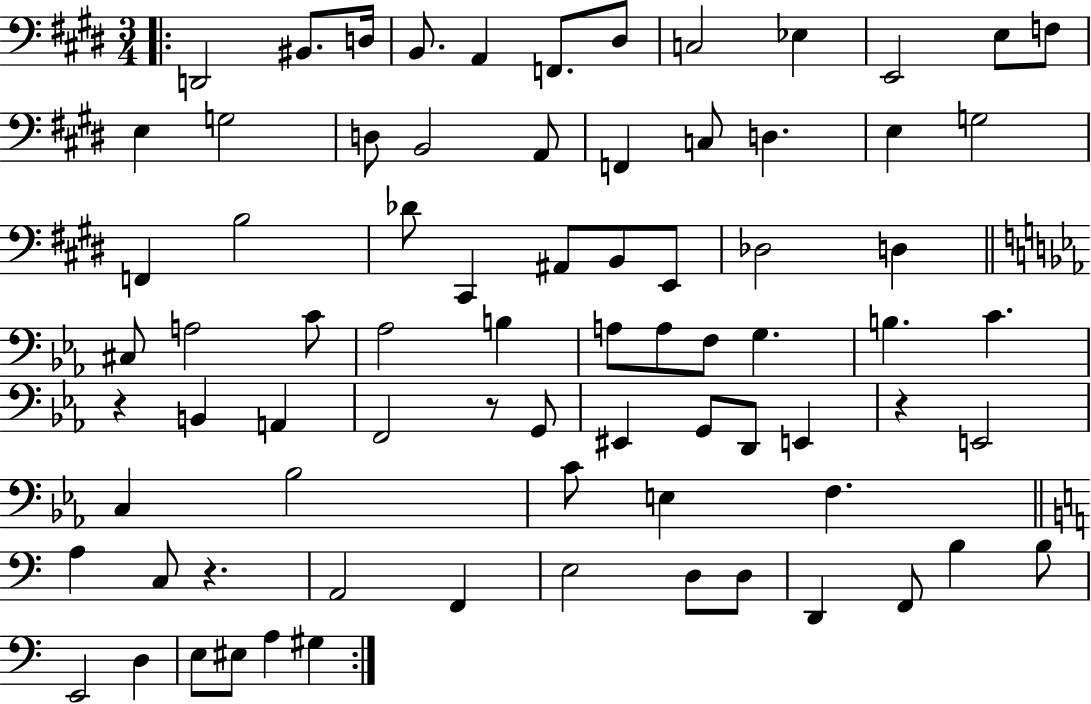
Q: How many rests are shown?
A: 4